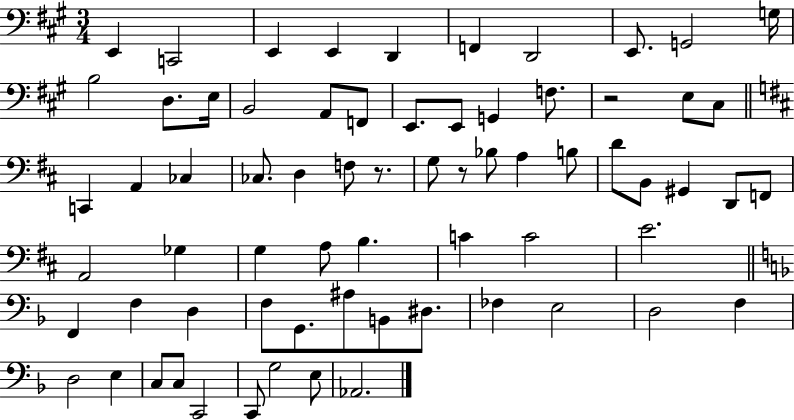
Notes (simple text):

E2/q C2/h E2/q E2/q D2/q F2/q D2/h E2/e. G2/h G3/s B3/h D3/e. E3/s B2/h A2/e F2/e E2/e. E2/e G2/q F3/e. R/h E3/e C#3/e C2/q A2/q Cb3/q Cb3/e. D3/q F3/e R/e. G3/e R/e Bb3/e A3/q B3/e D4/e B2/e G#2/q D2/e F2/e A2/h Gb3/q G3/q A3/e B3/q. C4/q C4/h E4/h. F2/q F3/q D3/q F3/e G2/e. A#3/e B2/e D#3/e. Fb3/q E3/h D3/h F3/q D3/h E3/q C3/e C3/e C2/h C2/e G3/h E3/e Ab2/h.